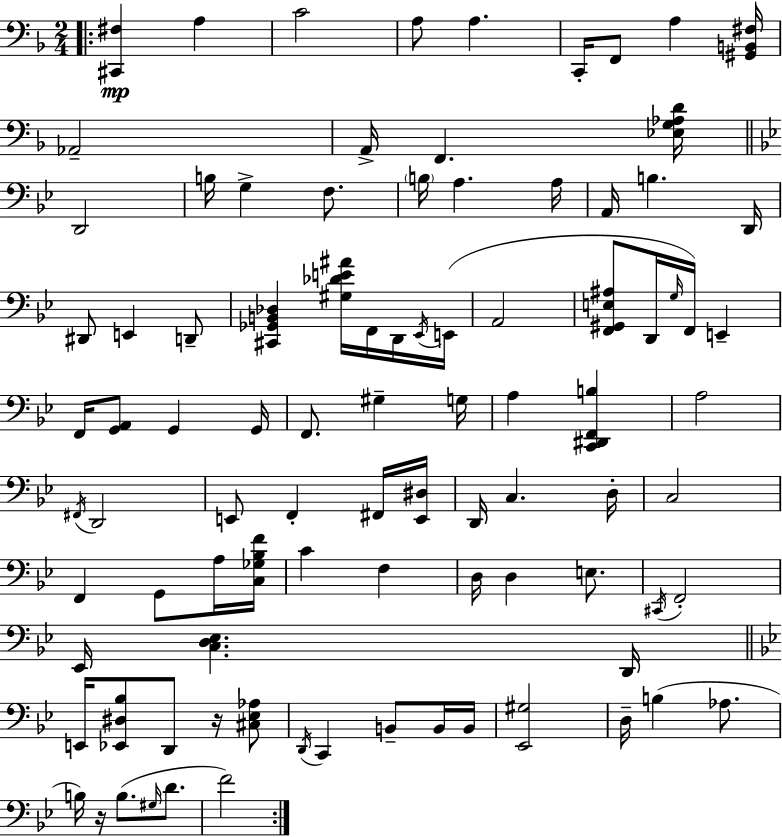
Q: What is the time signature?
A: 2/4